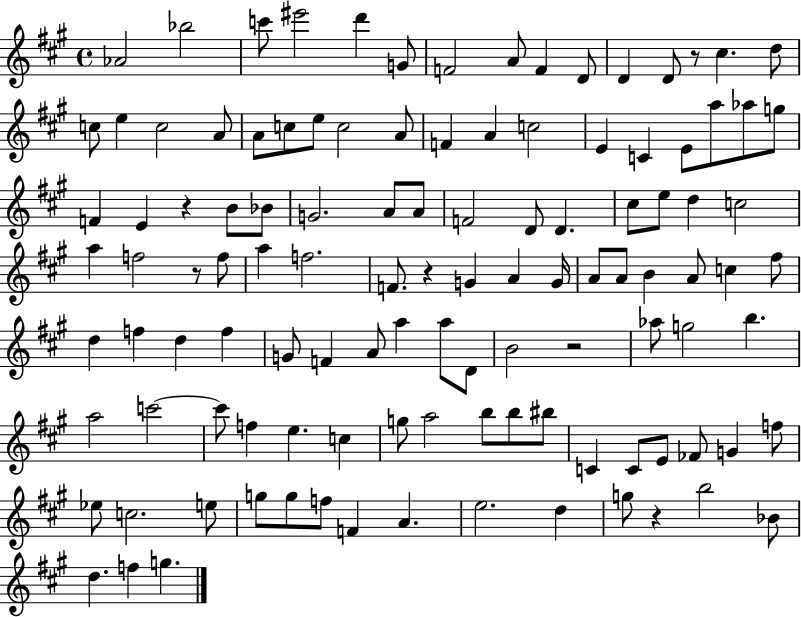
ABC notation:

X:1
T:
M:C
L:1/8
K:A
_A4 _b4 | =c' ^e'4 d'2 =G | =F4 A =F2 D | D2 D z c3 d |
=c e2 =c4 A | A =c e =c4 A | =F2 A2 =c4 | E2 =C2 E a _a =g |
=F2 E2 z2 B _B | =G6 A A | =F4 D D3 | c e d2 =c4 |
a2 =f4 z =f | a2 =f6 | =F3/2 z2 =G2 A2 =G/2 | A A B2 A =c2 f |
d2 =f2 d2 =f2 | =G =F2 A a2 a D | B4 z4 | _a =g4 b3 |
a4 =c'4- | =c' =f2 e3 =c2 | =g a4 b b ^b | =C2 =C E _F =G2 =f |
_e =c6 =e | =g =g =f =F2 A3 | e6 d2 | =g z2 b4 _B |
d3 =f2 =g3 |]